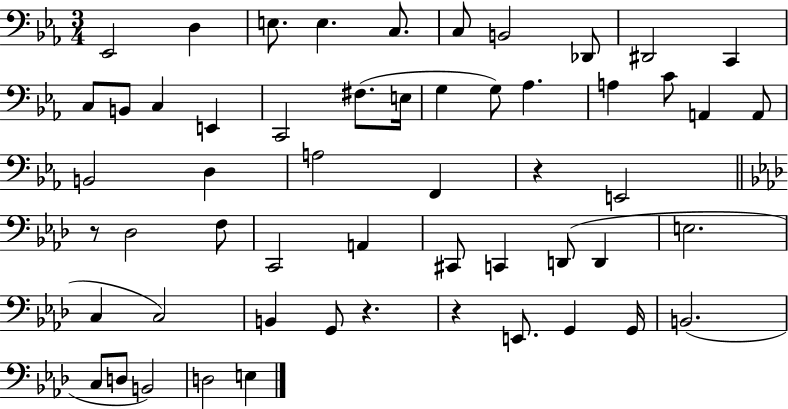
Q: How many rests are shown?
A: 4